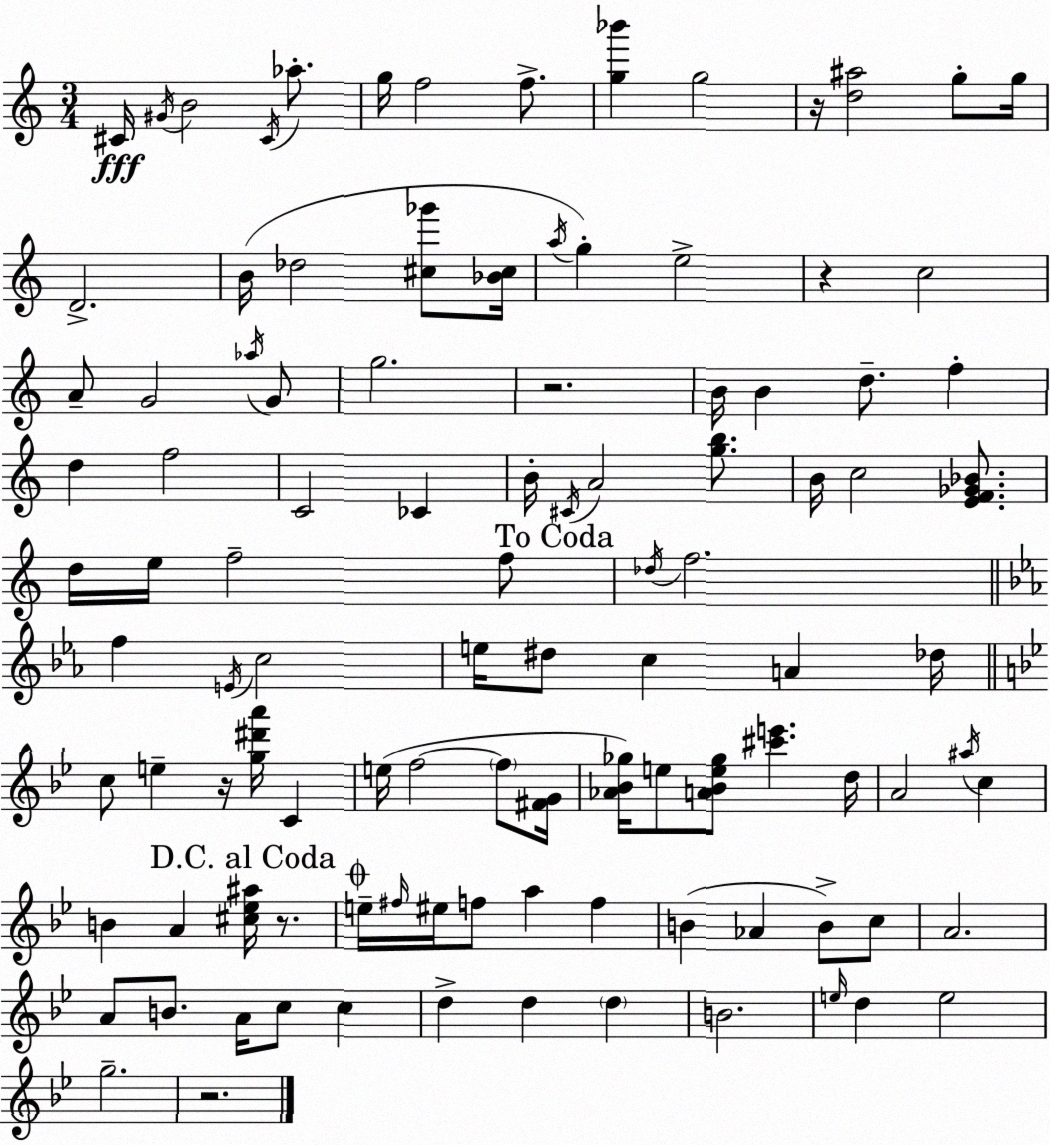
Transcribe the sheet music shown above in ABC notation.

X:1
T:
M:3/4
L:1/8
K:Am
!fff!^C/2 {/^G/2} B4 {/^C/2} ._a3/2 | g/2 f4 !accent!f3/2 | [g_b']2 g4 | z/2 [d^a]4 .g g/2 |
!accent!D6 | (B/2 _d4 [^c_g'] [_B^c]/2 | {/a/2} .g2) !accent!e4 | z2 c4 |
!tenuto!A G4 {/_a/2} G | g6 | z6 | B/2 B2 !tenuto!d3/2 .f2 |
d2 f4 | C4 _C2 | .B/2 {/^C/2} A4 [gb]3/2 | B/2 c4 [EF_G_B]3/2 |
d/2 e/2 !tenuto!f4 f "^To Coda"| {/_d/2} f6 ||
K:Eb
f2 {/=E/2} c4 | =e/2 ^d c2 =A2 _d/2 ||
K:Gm
c !tenuto!=e2 z/2 [g^d'a']/2 C2 | (=e/2 f4- f [^FG]/2 | [_AB_g]/2) =e [=AB=e_g] [^c'=e']3 d/2 | A4 {/^a/2} c2 |
=B2 A2 [^ce^a]/2 z3/2 "^D.C. al Coda"| !coda!!tenuto!=e/2 {^f/2} ^e/2 =f a2 =f2 | (=B2 _A2 !accent!=B) c | A6 |
A =B3/2 A/2 c c2 | !accent!d2 d2 d2 | =B6 | {=e/2} d2 =e4 |
!tenuto!g6 | z6 |]